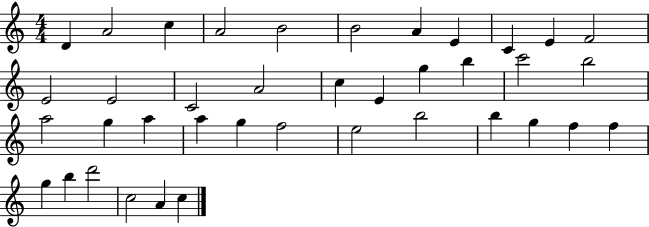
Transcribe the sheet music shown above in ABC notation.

X:1
T:
M:4/4
L:1/8
K:C
D2 A4 c2 | A4 B4 | B4 A2 E2 | C2 E2 F4 |
E4 E4 | C4 A4 | c2 E2 g2 b2 | c'4 b4 |
a4 g2 a2 | a2 g2 f4 | e4 b4 | b2 g2 f2 f2 |
g2 b2 d'4 | c4 A2 c2 |]